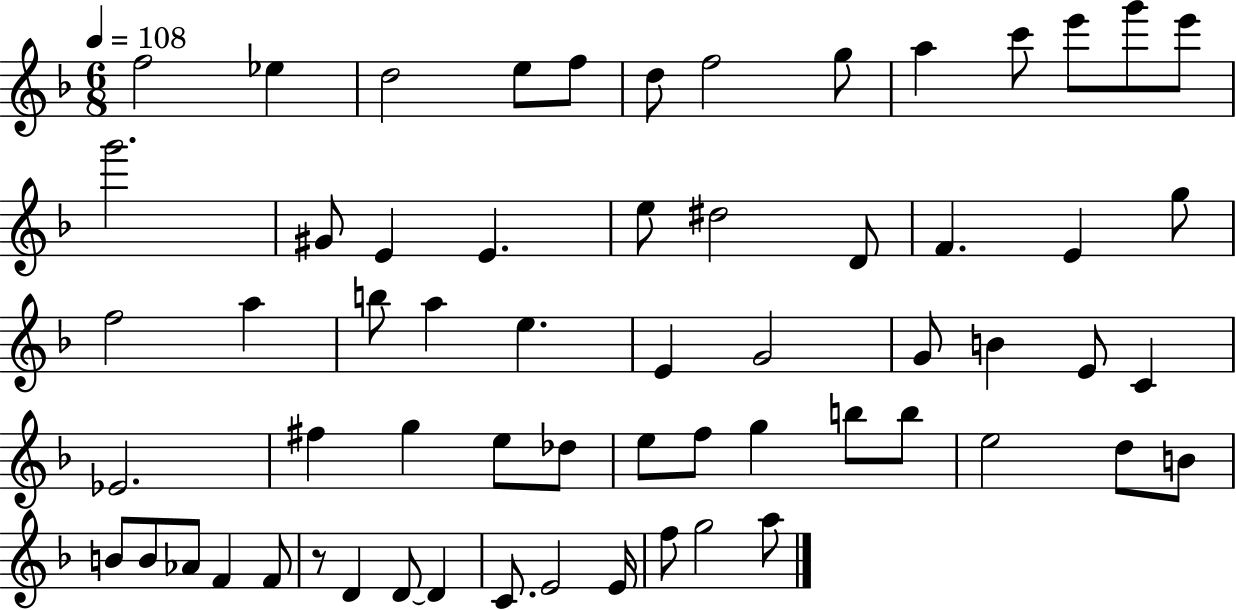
{
  \clef treble
  \numericTimeSignature
  \time 6/8
  \key f \major
  \tempo 4 = 108
  f''2 ees''4 | d''2 e''8 f''8 | d''8 f''2 g''8 | a''4 c'''8 e'''8 g'''8 e'''8 | \break g'''2. | gis'8 e'4 e'4. | e''8 dis''2 d'8 | f'4. e'4 g''8 | \break f''2 a''4 | b''8 a''4 e''4. | e'4 g'2 | g'8 b'4 e'8 c'4 | \break ees'2. | fis''4 g''4 e''8 des''8 | e''8 f''8 g''4 b''8 b''8 | e''2 d''8 b'8 | \break b'8 b'8 aes'8 f'4 f'8 | r8 d'4 d'8~ d'4 | c'8. e'2 e'16 | f''8 g''2 a''8 | \break \bar "|."
}